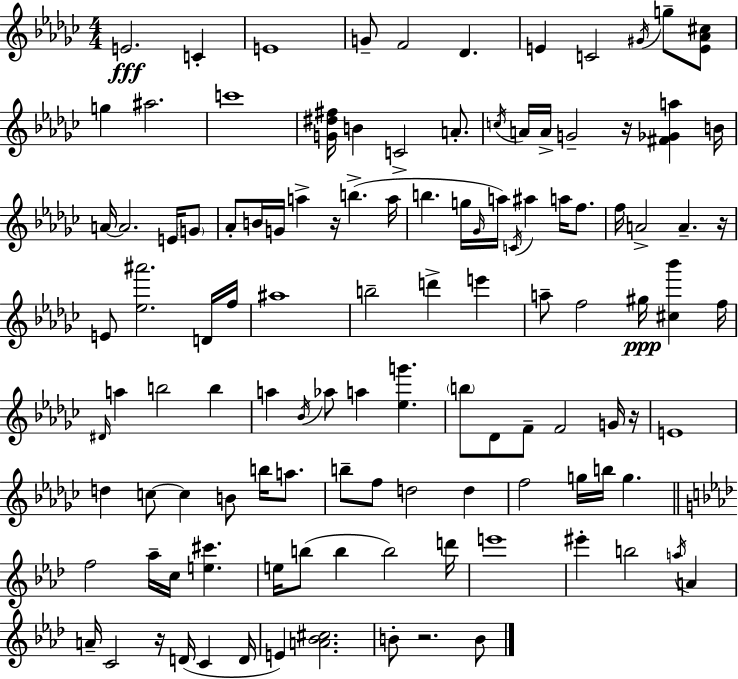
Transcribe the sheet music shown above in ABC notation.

X:1
T:
M:4/4
L:1/8
K:Ebm
!fff!=E6 .=C2 | =E8 | !tenuto!=G F4 D3 | =E2 =C4 {/^G/2} !tenuto!=g [=EA^c] |
=g2 ^a6 | =c'8 | [=G^d^f]/2 =B2 !accent!=C4 .=A3/2 | {/=c/2} =A/2 !accent!=A/2 !tenuto!=G4 z/2 [^F_G=a]2 =B/2 |
=A/2- =A6 =E/2 =G | .A =B/2 =G/2 !accent!=a2 z/2 (!accent!=b3 =a/2 | =b3 =g/2 {_G/2} =a/2) {/=C/2} ^a2 =a/2 f3/2 | f/2 !accent!=A4 !tenuto!=A3 z/2 |
=E [_e^a']6 =D/2 f/2 | ^a8 | !tenuto!=b4 !accent!=d'2 =e'2 | !tenuto!=a f4 !ppp!^g/2 [^cb']2 f/2 |
{^D/2} =a2 =b4 =b2 | =a2 {/B/2} _a =a2 [e=g']3 | =b D !tenuto!F F4 =G/2 z/2 | =E8 |
=d2 =c- =c2 =B =b/2 =a3/2 | !tenuto!=b f =d4 =d2 | f4 =g/2 =b/2 =g3 ||
K:Ab
f4 !tenuto!a/2 c/2 [=e^c']3 | =e/2 (=b =b2 =b4) =d'/2 | =e'8 | .^e'2 =b4 {/=a/2} =A2 |
!tenuto!=A/2 C4 z/2 (=D/2 C2 =D/2 | =E2) [=AB^c]6 | .=B z6 =B |]